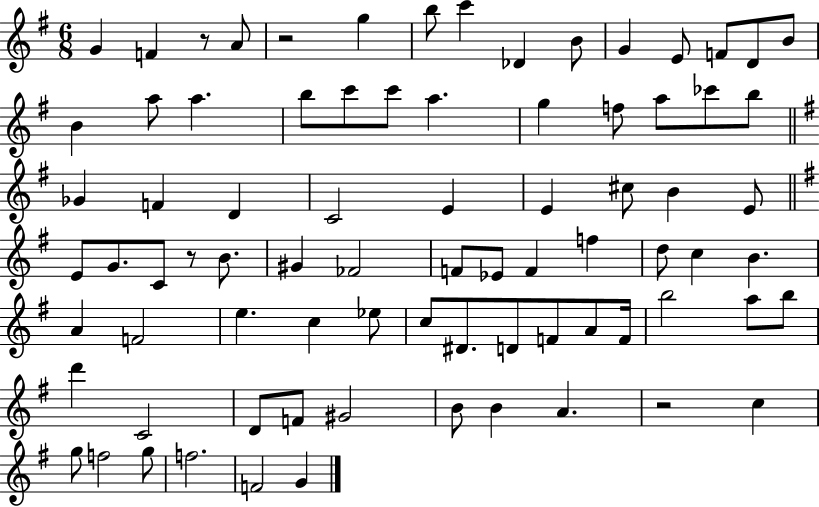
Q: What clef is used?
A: treble